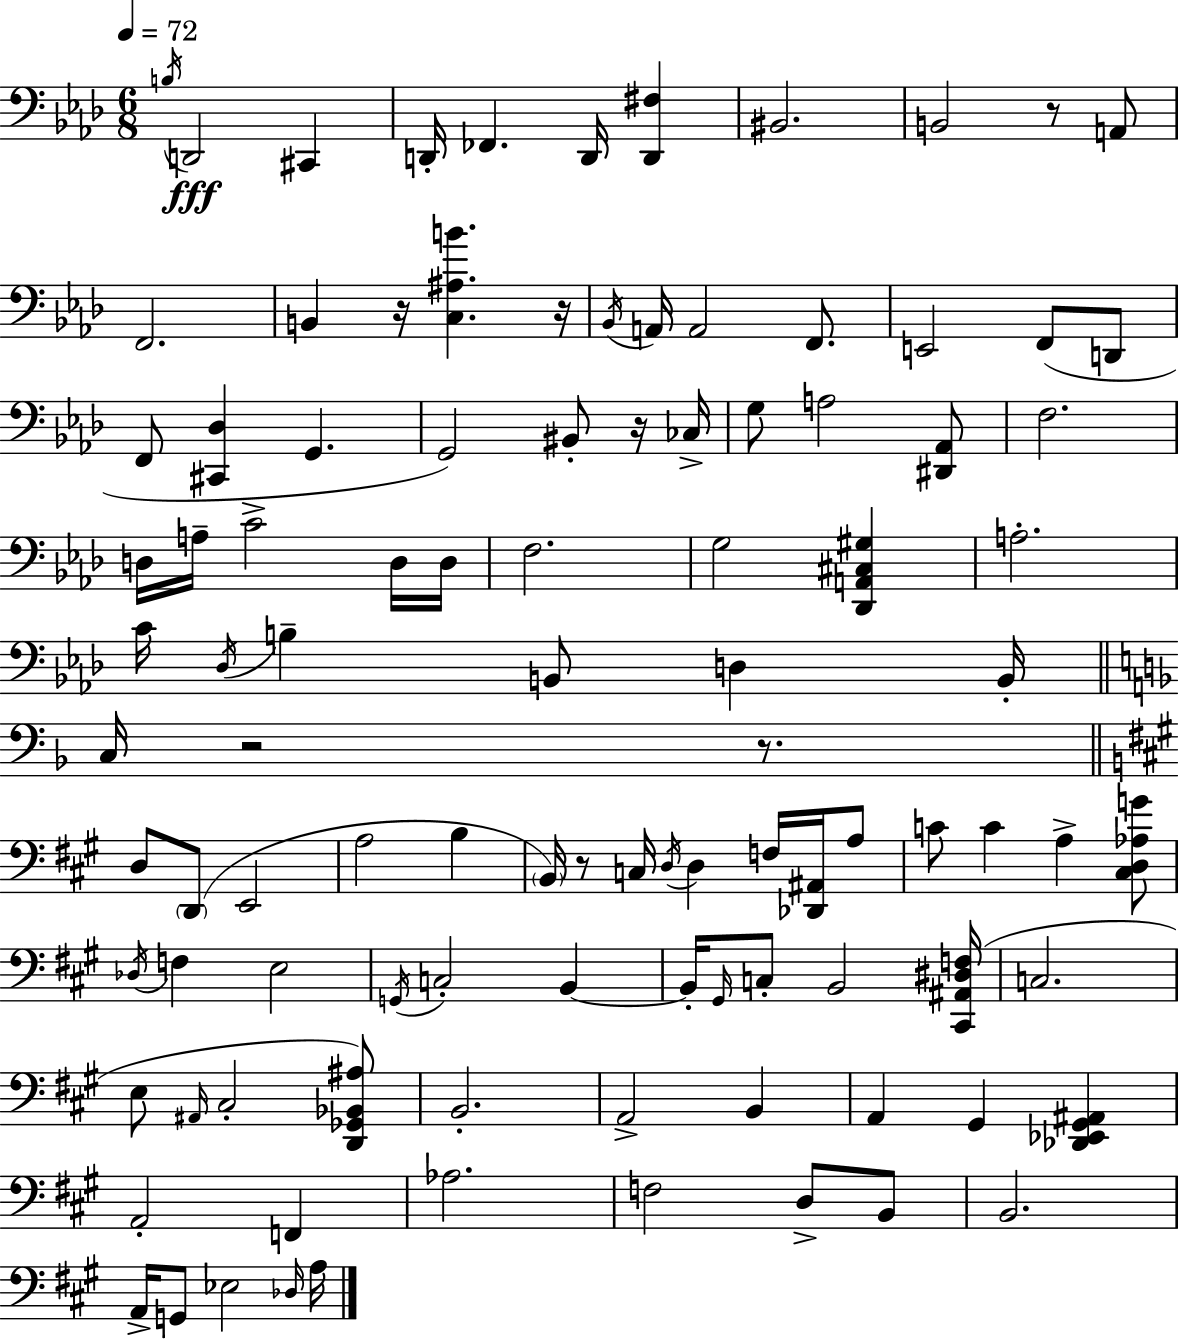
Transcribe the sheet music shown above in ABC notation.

X:1
T:
M:6/8
L:1/8
Q:1/4=72
K:Fm clef=bass
{/=B,/2} !fff!=D,,4 ^C,,2 | .=D,,/2 _F,,3 =D,,/2 [=D,,^F,]2 | ^B,,6 | =B,,4 z =A,, |
F,,6 | =B,,2 z/2 [C,^A,=B]3 z/2 | {/B,,/2} =A,,/2 =A,,4 F,,3/2 | =E,,4 (F,, =D,, |
F,, [^C,,D,]2 G,,3 | G,,4) .^B,, z/2 !accent!_C,/2 | G, =A,4 [^D,,_A,,] | F,6 |
=D,/2 !tenuto!=A,/2 !accent!C4 =D,/2 =D,/2 | F,6 | G,4 [D,,=A,,^C,^G,]2 | .=A,6 |
C/2 {/D,/2} !tenuto!=B,2 =B,, =D,2 .=B,,/2 ||
K:Dm clef=bass
C,/2 z4 z3/2 ||
K:A clef=bass
D, (D,, E,,4 | A,4 B,2 | B,,/2) z =C,/2 {/D,/2} D,2 =F,/2 [_D,,^A,,]/2 =A, | =C =C2 !accent!A,2 [^C,D,_A,=G] |
{/_D,/2} =F,2 E,4 | {/=G,,/2} .=C,4 B,,2- | .B,,/2 {G,,/2} .=C, B,,4 ([^C,,^A,,^D,=F,]/2 | =C,6 |
E, {^A,,/2} .C,4 [D,,_G,,_B,,^A,]) | .B,,6 | !accent!A,,4 B,,2 | A,,2 G,,2 [_D,,_E,,G,,^A,,]2 |
.A,,4 =F,,2 | _A,6 | =F,4 !accent!D, B,, | B,,6 |
!accent!A,,/2 =G,, _E,4 {_D,/2} A,/2 |]